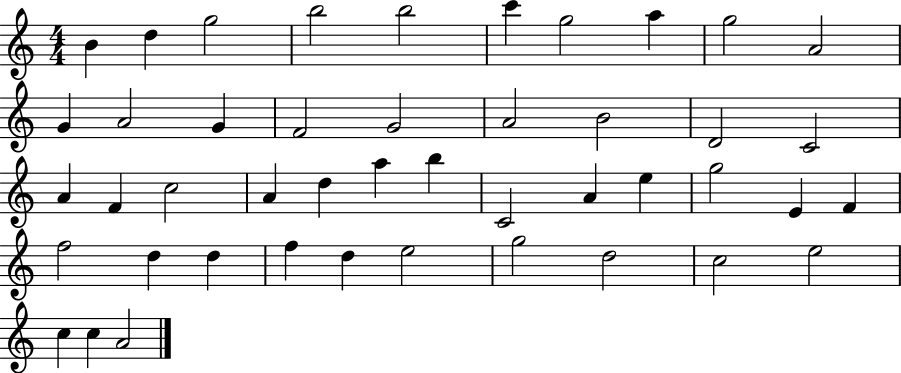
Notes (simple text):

B4/q D5/q G5/h B5/h B5/h C6/q G5/h A5/q G5/h A4/h G4/q A4/h G4/q F4/h G4/h A4/h B4/h D4/h C4/h A4/q F4/q C5/h A4/q D5/q A5/q B5/q C4/h A4/q E5/q G5/h E4/q F4/q F5/h D5/q D5/q F5/q D5/q E5/h G5/h D5/h C5/h E5/h C5/q C5/q A4/h